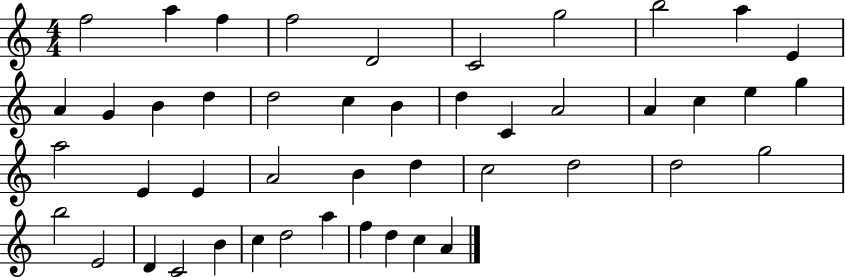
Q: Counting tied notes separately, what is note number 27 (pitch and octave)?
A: E4